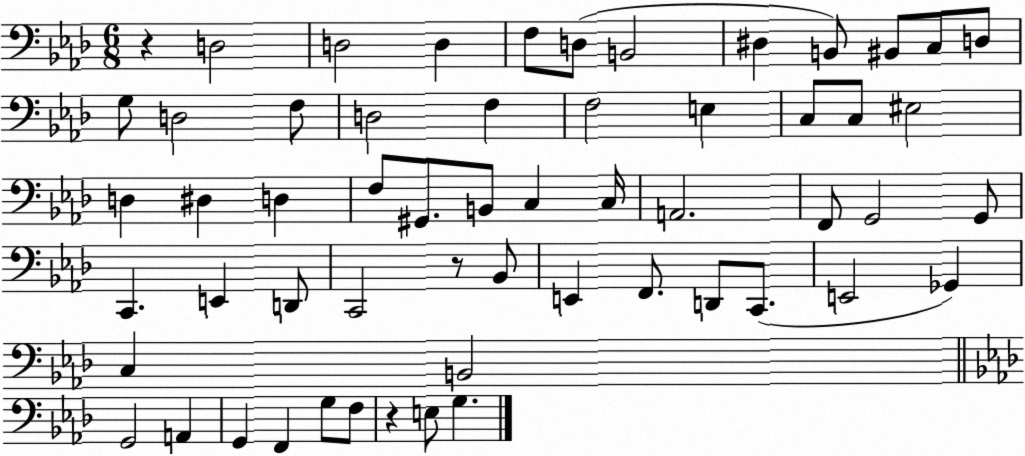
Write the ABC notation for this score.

X:1
T:
M:6/8
L:1/8
K:Ab clef=bass
z2 =D,4 | =D,4 =D,2 | F, (=D, =B,,4 | ^D,2 =B,,) ^B,, C, =D, |
G, =D,4 F, | =D,4 F,2 | F,4 =E,2 | C, C, ^E,4 |
=D,2 ^D,2 =D,2 | F, ^G,,3/2 =B,, C,2 C,/2 | =A,,6 | F,, G,,4 G,, |
C,,3 =E,,2 =D,, | C,,4 z B,, | =E,,2 F,,3/2 =D,, (C,,3/2 | =E,,4 _G,,2) |
C,2 =B,,4 ||
K:Fm clef=bass
G,,4 =A,,2 | G,,2 F,,2 G, F, | z2 =E, G,3 |]